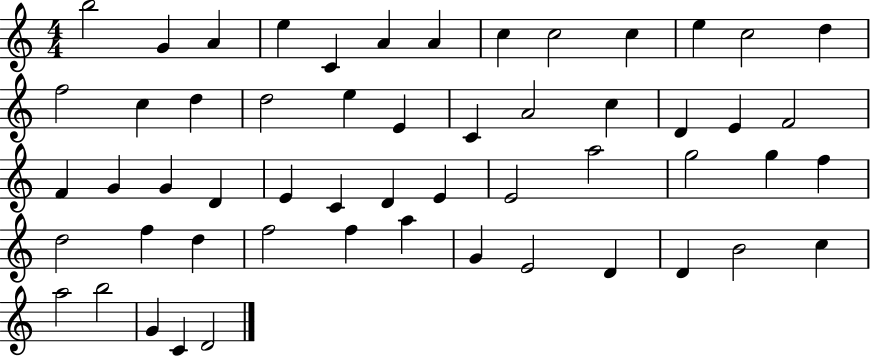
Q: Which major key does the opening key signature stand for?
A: C major